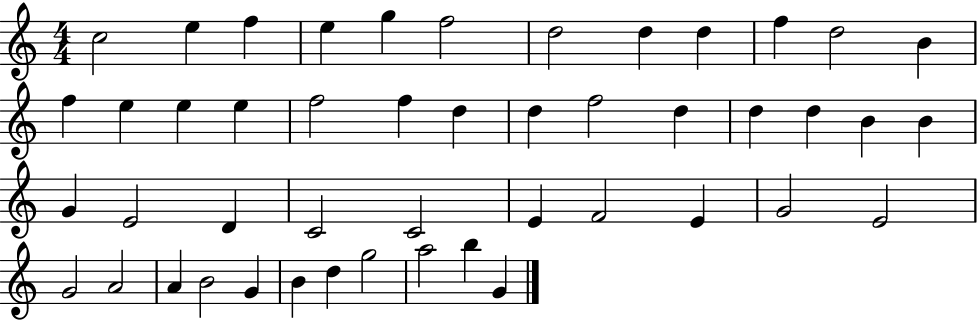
X:1
T:
M:4/4
L:1/8
K:C
c4 e2 f2 | e2 g2 f4 | d4 d2 d2 | f2 d4 B2 |
f2 e2 e2 e2 | f4 f2 d2 | d2 f4 d2 | d2 d2 B2 B2 |
G2 E4 D2 | C4 C4 | E2 F4 E2 | G4 E4 |
G4 A4 | A2 B4 G2 | B2 d2 g4 | a4 b2 G2 |]